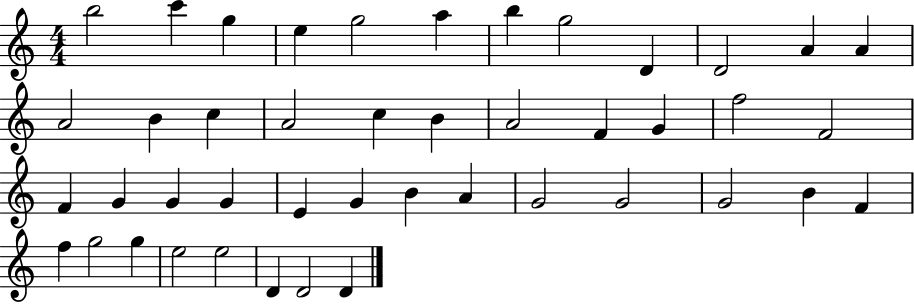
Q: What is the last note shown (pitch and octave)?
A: D4